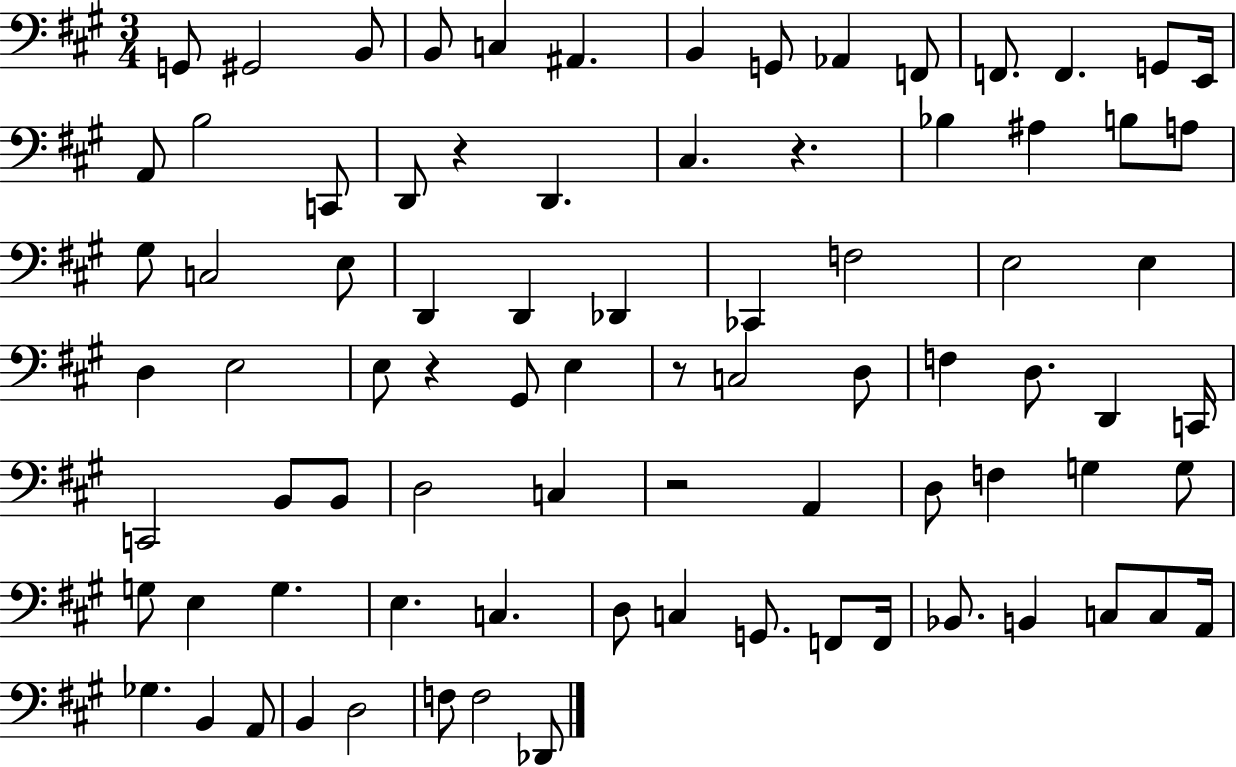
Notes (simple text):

G2/e G#2/h B2/e B2/e C3/q A#2/q. B2/q G2/e Ab2/q F2/e F2/e. F2/q. G2/e E2/s A2/e B3/h C2/e D2/e R/q D2/q. C#3/q. R/q. Bb3/q A#3/q B3/e A3/e G#3/e C3/h E3/e D2/q D2/q Db2/q Cb2/q F3/h E3/h E3/q D3/q E3/h E3/e R/q G#2/e E3/q R/e C3/h D3/e F3/q D3/e. D2/q C2/s C2/h B2/e B2/e D3/h C3/q R/h A2/q D3/e F3/q G3/q G3/e G3/e E3/q G3/q. E3/q. C3/q. D3/e C3/q G2/e. F2/e F2/s Bb2/e. B2/q C3/e C3/e A2/s Gb3/q. B2/q A2/e B2/q D3/h F3/e F3/h Db2/e